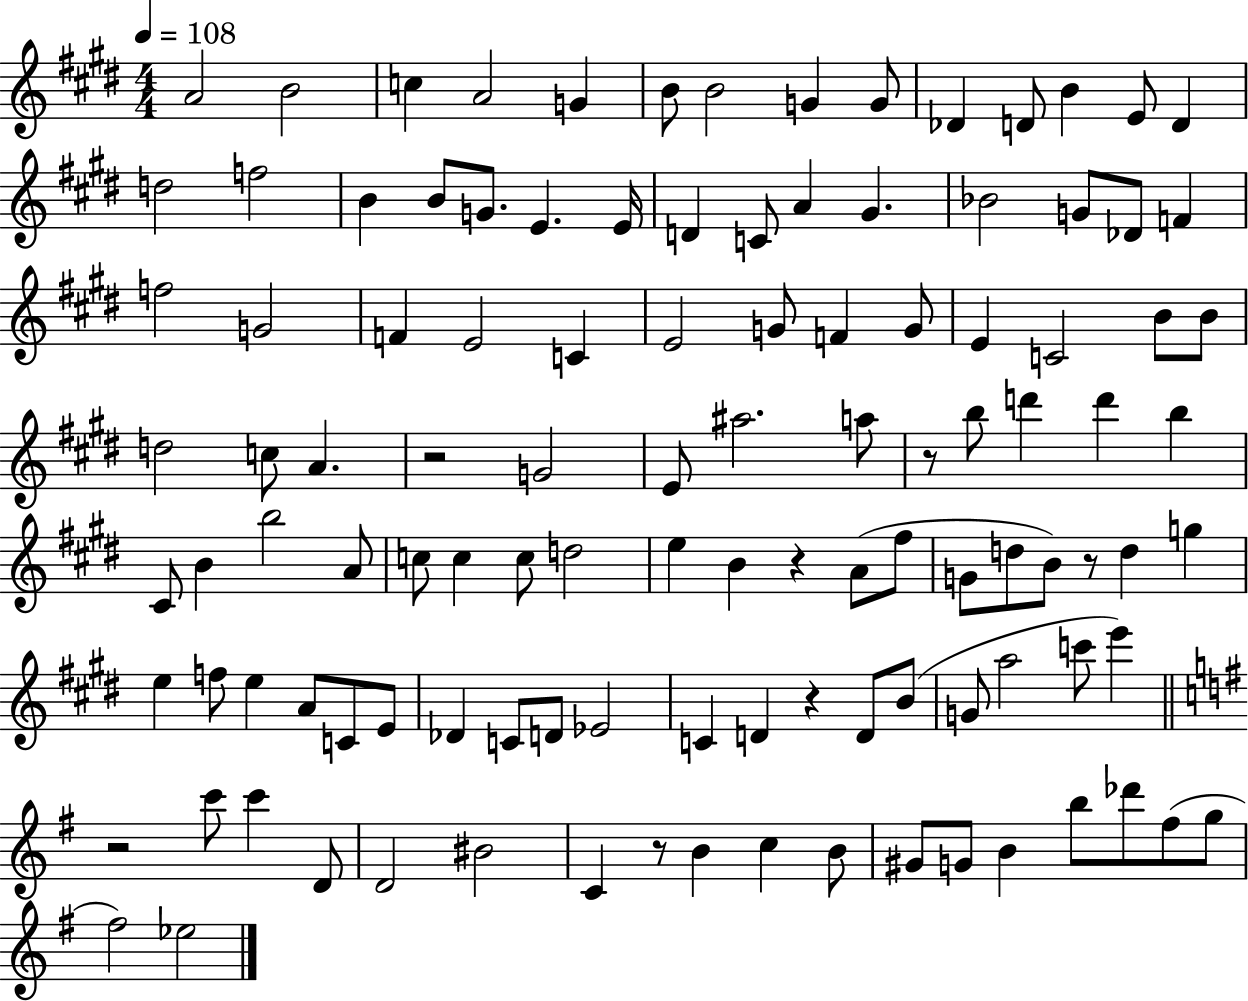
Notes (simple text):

A4/h B4/h C5/q A4/h G4/q B4/e B4/h G4/q G4/e Db4/q D4/e B4/q E4/e D4/q D5/h F5/h B4/q B4/e G4/e. E4/q. E4/s D4/q C4/e A4/q G#4/q. Bb4/h G4/e Db4/e F4/q F5/h G4/h F4/q E4/h C4/q E4/h G4/e F4/q G4/e E4/q C4/h B4/e B4/e D5/h C5/e A4/q. R/h G4/h E4/e A#5/h. A5/e R/e B5/e D6/q D6/q B5/q C#4/e B4/q B5/h A4/e C5/e C5/q C5/e D5/h E5/q B4/q R/q A4/e F#5/e G4/e D5/e B4/e R/e D5/q G5/q E5/q F5/e E5/q A4/e C4/e E4/e Db4/q C4/e D4/e Eb4/h C4/q D4/q R/q D4/e B4/e G4/e A5/h C6/e E6/q R/h C6/e C6/q D4/e D4/h B#4/h C4/q R/e B4/q C5/q B4/e G#4/e G4/e B4/q B5/e Db6/e F#5/e G5/e F#5/h Eb5/h